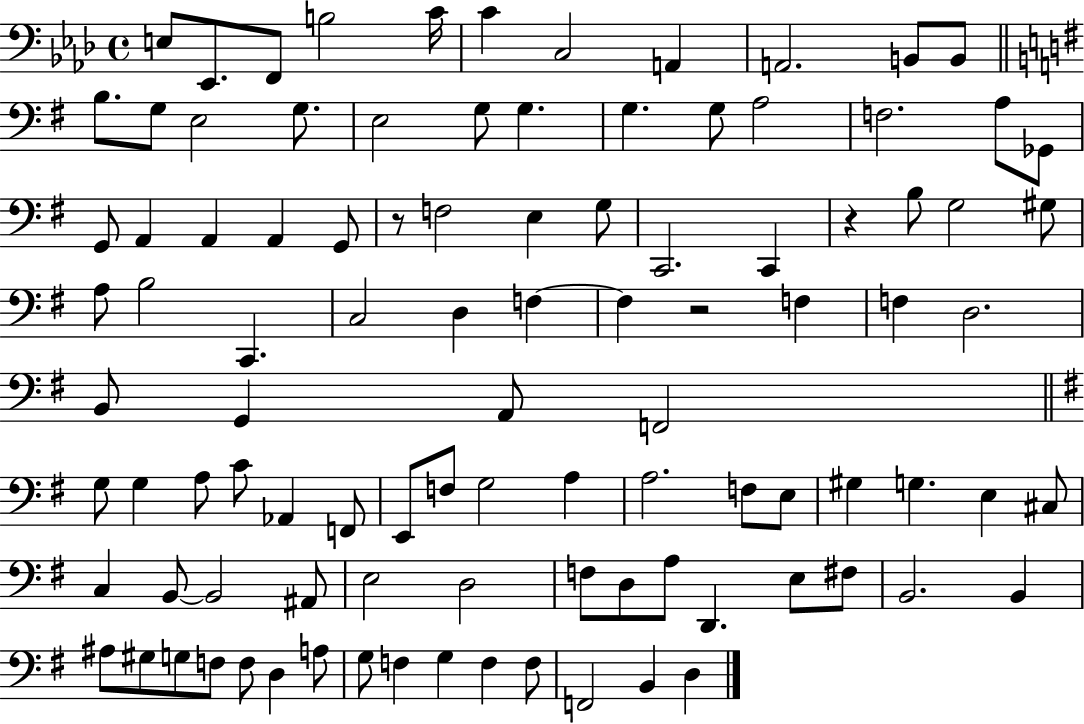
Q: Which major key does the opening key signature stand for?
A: Ab major